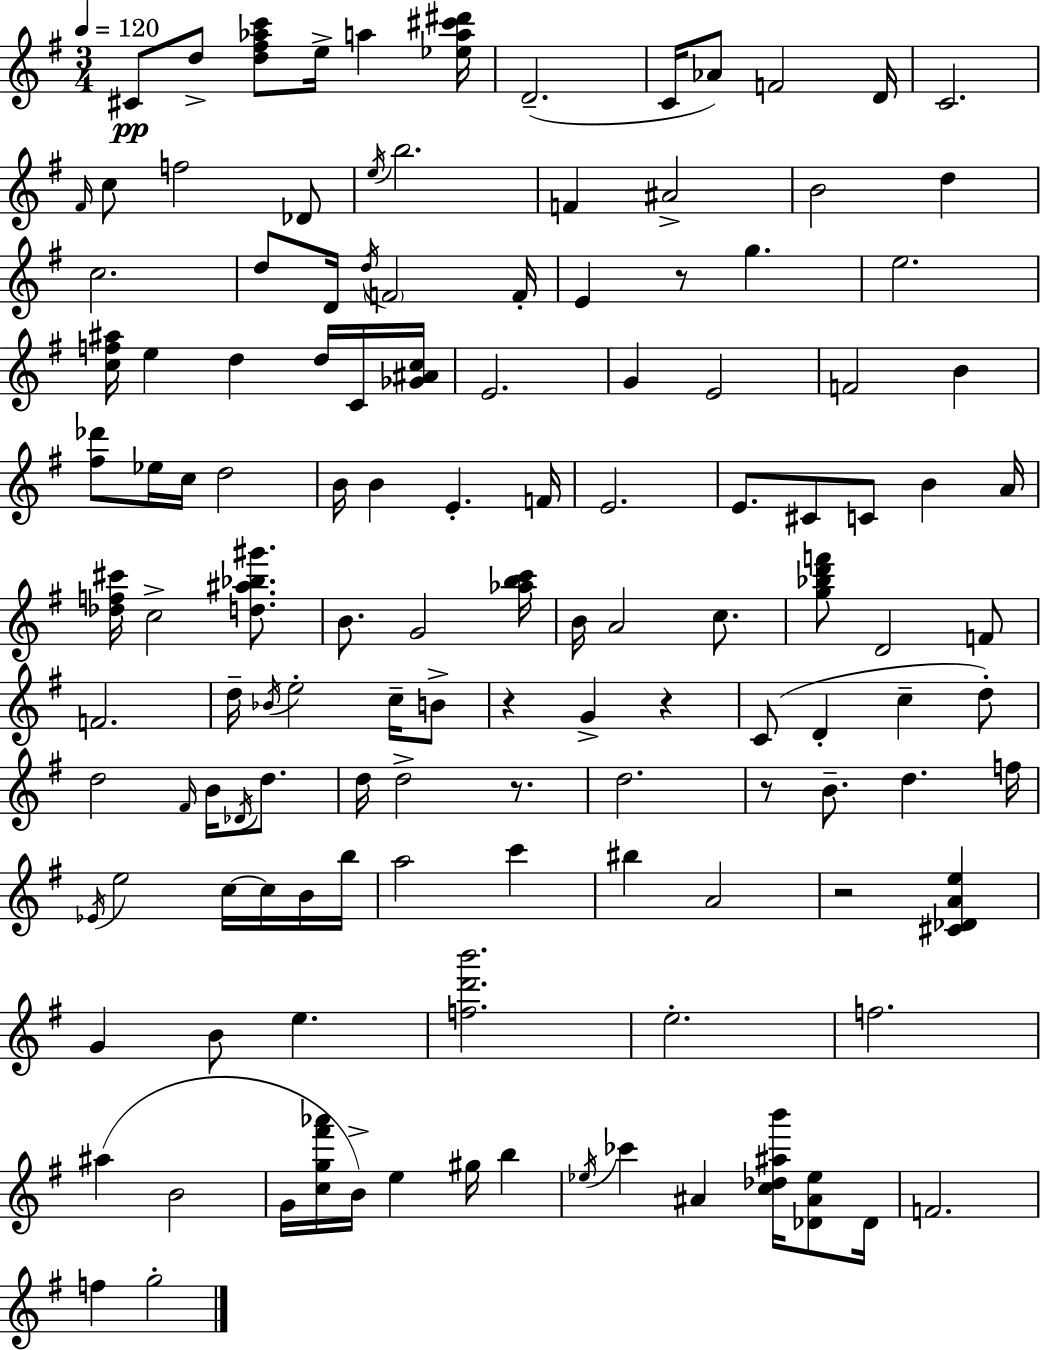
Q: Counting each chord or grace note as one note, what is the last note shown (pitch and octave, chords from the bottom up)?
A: G5